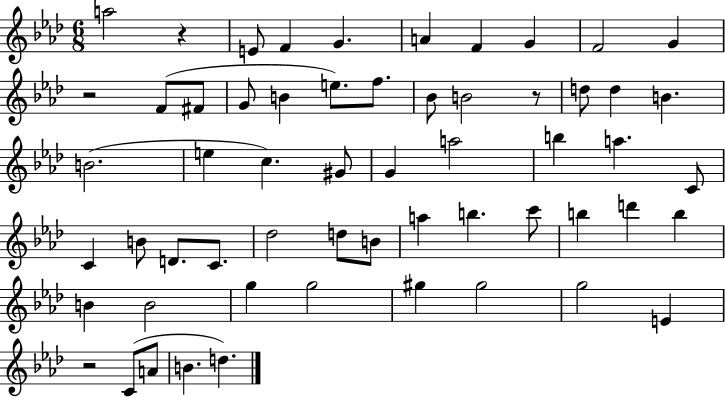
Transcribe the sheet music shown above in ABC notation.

X:1
T:
M:6/8
L:1/8
K:Ab
=a4 z2 | =E F2 G3 | =A2 F2 G2 | F4 G2 |
z4 (F ^F | G =B2 =e3/2) f3/2 | B =B4 z | =d =d2 =B3 |
(=B6 | =e2 c3) ^G | G2 =a4 | =b2 =a3 C |
C2 =B =D3/2 C3/2 | d4 =d =B | =a2 =b3 c' | =b2 =d'2 =b2 |
=B2 =B4 | g2 g4 | ^g2 ^g4 | g4 =E2 |
z4 (C =A | =B3 =d3) |]